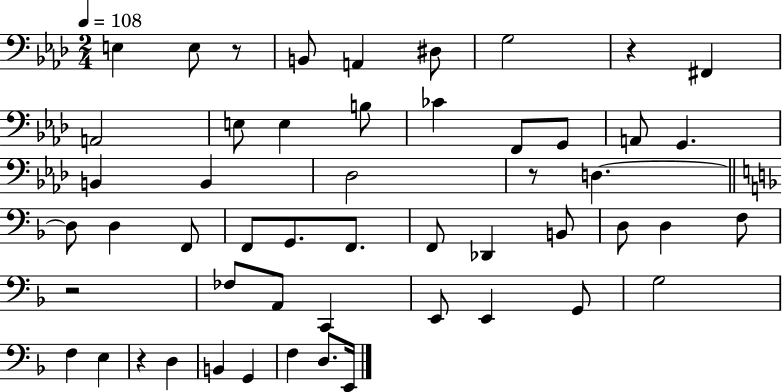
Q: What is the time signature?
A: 2/4